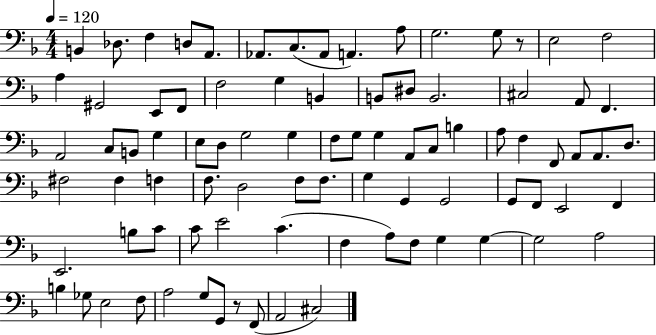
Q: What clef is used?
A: bass